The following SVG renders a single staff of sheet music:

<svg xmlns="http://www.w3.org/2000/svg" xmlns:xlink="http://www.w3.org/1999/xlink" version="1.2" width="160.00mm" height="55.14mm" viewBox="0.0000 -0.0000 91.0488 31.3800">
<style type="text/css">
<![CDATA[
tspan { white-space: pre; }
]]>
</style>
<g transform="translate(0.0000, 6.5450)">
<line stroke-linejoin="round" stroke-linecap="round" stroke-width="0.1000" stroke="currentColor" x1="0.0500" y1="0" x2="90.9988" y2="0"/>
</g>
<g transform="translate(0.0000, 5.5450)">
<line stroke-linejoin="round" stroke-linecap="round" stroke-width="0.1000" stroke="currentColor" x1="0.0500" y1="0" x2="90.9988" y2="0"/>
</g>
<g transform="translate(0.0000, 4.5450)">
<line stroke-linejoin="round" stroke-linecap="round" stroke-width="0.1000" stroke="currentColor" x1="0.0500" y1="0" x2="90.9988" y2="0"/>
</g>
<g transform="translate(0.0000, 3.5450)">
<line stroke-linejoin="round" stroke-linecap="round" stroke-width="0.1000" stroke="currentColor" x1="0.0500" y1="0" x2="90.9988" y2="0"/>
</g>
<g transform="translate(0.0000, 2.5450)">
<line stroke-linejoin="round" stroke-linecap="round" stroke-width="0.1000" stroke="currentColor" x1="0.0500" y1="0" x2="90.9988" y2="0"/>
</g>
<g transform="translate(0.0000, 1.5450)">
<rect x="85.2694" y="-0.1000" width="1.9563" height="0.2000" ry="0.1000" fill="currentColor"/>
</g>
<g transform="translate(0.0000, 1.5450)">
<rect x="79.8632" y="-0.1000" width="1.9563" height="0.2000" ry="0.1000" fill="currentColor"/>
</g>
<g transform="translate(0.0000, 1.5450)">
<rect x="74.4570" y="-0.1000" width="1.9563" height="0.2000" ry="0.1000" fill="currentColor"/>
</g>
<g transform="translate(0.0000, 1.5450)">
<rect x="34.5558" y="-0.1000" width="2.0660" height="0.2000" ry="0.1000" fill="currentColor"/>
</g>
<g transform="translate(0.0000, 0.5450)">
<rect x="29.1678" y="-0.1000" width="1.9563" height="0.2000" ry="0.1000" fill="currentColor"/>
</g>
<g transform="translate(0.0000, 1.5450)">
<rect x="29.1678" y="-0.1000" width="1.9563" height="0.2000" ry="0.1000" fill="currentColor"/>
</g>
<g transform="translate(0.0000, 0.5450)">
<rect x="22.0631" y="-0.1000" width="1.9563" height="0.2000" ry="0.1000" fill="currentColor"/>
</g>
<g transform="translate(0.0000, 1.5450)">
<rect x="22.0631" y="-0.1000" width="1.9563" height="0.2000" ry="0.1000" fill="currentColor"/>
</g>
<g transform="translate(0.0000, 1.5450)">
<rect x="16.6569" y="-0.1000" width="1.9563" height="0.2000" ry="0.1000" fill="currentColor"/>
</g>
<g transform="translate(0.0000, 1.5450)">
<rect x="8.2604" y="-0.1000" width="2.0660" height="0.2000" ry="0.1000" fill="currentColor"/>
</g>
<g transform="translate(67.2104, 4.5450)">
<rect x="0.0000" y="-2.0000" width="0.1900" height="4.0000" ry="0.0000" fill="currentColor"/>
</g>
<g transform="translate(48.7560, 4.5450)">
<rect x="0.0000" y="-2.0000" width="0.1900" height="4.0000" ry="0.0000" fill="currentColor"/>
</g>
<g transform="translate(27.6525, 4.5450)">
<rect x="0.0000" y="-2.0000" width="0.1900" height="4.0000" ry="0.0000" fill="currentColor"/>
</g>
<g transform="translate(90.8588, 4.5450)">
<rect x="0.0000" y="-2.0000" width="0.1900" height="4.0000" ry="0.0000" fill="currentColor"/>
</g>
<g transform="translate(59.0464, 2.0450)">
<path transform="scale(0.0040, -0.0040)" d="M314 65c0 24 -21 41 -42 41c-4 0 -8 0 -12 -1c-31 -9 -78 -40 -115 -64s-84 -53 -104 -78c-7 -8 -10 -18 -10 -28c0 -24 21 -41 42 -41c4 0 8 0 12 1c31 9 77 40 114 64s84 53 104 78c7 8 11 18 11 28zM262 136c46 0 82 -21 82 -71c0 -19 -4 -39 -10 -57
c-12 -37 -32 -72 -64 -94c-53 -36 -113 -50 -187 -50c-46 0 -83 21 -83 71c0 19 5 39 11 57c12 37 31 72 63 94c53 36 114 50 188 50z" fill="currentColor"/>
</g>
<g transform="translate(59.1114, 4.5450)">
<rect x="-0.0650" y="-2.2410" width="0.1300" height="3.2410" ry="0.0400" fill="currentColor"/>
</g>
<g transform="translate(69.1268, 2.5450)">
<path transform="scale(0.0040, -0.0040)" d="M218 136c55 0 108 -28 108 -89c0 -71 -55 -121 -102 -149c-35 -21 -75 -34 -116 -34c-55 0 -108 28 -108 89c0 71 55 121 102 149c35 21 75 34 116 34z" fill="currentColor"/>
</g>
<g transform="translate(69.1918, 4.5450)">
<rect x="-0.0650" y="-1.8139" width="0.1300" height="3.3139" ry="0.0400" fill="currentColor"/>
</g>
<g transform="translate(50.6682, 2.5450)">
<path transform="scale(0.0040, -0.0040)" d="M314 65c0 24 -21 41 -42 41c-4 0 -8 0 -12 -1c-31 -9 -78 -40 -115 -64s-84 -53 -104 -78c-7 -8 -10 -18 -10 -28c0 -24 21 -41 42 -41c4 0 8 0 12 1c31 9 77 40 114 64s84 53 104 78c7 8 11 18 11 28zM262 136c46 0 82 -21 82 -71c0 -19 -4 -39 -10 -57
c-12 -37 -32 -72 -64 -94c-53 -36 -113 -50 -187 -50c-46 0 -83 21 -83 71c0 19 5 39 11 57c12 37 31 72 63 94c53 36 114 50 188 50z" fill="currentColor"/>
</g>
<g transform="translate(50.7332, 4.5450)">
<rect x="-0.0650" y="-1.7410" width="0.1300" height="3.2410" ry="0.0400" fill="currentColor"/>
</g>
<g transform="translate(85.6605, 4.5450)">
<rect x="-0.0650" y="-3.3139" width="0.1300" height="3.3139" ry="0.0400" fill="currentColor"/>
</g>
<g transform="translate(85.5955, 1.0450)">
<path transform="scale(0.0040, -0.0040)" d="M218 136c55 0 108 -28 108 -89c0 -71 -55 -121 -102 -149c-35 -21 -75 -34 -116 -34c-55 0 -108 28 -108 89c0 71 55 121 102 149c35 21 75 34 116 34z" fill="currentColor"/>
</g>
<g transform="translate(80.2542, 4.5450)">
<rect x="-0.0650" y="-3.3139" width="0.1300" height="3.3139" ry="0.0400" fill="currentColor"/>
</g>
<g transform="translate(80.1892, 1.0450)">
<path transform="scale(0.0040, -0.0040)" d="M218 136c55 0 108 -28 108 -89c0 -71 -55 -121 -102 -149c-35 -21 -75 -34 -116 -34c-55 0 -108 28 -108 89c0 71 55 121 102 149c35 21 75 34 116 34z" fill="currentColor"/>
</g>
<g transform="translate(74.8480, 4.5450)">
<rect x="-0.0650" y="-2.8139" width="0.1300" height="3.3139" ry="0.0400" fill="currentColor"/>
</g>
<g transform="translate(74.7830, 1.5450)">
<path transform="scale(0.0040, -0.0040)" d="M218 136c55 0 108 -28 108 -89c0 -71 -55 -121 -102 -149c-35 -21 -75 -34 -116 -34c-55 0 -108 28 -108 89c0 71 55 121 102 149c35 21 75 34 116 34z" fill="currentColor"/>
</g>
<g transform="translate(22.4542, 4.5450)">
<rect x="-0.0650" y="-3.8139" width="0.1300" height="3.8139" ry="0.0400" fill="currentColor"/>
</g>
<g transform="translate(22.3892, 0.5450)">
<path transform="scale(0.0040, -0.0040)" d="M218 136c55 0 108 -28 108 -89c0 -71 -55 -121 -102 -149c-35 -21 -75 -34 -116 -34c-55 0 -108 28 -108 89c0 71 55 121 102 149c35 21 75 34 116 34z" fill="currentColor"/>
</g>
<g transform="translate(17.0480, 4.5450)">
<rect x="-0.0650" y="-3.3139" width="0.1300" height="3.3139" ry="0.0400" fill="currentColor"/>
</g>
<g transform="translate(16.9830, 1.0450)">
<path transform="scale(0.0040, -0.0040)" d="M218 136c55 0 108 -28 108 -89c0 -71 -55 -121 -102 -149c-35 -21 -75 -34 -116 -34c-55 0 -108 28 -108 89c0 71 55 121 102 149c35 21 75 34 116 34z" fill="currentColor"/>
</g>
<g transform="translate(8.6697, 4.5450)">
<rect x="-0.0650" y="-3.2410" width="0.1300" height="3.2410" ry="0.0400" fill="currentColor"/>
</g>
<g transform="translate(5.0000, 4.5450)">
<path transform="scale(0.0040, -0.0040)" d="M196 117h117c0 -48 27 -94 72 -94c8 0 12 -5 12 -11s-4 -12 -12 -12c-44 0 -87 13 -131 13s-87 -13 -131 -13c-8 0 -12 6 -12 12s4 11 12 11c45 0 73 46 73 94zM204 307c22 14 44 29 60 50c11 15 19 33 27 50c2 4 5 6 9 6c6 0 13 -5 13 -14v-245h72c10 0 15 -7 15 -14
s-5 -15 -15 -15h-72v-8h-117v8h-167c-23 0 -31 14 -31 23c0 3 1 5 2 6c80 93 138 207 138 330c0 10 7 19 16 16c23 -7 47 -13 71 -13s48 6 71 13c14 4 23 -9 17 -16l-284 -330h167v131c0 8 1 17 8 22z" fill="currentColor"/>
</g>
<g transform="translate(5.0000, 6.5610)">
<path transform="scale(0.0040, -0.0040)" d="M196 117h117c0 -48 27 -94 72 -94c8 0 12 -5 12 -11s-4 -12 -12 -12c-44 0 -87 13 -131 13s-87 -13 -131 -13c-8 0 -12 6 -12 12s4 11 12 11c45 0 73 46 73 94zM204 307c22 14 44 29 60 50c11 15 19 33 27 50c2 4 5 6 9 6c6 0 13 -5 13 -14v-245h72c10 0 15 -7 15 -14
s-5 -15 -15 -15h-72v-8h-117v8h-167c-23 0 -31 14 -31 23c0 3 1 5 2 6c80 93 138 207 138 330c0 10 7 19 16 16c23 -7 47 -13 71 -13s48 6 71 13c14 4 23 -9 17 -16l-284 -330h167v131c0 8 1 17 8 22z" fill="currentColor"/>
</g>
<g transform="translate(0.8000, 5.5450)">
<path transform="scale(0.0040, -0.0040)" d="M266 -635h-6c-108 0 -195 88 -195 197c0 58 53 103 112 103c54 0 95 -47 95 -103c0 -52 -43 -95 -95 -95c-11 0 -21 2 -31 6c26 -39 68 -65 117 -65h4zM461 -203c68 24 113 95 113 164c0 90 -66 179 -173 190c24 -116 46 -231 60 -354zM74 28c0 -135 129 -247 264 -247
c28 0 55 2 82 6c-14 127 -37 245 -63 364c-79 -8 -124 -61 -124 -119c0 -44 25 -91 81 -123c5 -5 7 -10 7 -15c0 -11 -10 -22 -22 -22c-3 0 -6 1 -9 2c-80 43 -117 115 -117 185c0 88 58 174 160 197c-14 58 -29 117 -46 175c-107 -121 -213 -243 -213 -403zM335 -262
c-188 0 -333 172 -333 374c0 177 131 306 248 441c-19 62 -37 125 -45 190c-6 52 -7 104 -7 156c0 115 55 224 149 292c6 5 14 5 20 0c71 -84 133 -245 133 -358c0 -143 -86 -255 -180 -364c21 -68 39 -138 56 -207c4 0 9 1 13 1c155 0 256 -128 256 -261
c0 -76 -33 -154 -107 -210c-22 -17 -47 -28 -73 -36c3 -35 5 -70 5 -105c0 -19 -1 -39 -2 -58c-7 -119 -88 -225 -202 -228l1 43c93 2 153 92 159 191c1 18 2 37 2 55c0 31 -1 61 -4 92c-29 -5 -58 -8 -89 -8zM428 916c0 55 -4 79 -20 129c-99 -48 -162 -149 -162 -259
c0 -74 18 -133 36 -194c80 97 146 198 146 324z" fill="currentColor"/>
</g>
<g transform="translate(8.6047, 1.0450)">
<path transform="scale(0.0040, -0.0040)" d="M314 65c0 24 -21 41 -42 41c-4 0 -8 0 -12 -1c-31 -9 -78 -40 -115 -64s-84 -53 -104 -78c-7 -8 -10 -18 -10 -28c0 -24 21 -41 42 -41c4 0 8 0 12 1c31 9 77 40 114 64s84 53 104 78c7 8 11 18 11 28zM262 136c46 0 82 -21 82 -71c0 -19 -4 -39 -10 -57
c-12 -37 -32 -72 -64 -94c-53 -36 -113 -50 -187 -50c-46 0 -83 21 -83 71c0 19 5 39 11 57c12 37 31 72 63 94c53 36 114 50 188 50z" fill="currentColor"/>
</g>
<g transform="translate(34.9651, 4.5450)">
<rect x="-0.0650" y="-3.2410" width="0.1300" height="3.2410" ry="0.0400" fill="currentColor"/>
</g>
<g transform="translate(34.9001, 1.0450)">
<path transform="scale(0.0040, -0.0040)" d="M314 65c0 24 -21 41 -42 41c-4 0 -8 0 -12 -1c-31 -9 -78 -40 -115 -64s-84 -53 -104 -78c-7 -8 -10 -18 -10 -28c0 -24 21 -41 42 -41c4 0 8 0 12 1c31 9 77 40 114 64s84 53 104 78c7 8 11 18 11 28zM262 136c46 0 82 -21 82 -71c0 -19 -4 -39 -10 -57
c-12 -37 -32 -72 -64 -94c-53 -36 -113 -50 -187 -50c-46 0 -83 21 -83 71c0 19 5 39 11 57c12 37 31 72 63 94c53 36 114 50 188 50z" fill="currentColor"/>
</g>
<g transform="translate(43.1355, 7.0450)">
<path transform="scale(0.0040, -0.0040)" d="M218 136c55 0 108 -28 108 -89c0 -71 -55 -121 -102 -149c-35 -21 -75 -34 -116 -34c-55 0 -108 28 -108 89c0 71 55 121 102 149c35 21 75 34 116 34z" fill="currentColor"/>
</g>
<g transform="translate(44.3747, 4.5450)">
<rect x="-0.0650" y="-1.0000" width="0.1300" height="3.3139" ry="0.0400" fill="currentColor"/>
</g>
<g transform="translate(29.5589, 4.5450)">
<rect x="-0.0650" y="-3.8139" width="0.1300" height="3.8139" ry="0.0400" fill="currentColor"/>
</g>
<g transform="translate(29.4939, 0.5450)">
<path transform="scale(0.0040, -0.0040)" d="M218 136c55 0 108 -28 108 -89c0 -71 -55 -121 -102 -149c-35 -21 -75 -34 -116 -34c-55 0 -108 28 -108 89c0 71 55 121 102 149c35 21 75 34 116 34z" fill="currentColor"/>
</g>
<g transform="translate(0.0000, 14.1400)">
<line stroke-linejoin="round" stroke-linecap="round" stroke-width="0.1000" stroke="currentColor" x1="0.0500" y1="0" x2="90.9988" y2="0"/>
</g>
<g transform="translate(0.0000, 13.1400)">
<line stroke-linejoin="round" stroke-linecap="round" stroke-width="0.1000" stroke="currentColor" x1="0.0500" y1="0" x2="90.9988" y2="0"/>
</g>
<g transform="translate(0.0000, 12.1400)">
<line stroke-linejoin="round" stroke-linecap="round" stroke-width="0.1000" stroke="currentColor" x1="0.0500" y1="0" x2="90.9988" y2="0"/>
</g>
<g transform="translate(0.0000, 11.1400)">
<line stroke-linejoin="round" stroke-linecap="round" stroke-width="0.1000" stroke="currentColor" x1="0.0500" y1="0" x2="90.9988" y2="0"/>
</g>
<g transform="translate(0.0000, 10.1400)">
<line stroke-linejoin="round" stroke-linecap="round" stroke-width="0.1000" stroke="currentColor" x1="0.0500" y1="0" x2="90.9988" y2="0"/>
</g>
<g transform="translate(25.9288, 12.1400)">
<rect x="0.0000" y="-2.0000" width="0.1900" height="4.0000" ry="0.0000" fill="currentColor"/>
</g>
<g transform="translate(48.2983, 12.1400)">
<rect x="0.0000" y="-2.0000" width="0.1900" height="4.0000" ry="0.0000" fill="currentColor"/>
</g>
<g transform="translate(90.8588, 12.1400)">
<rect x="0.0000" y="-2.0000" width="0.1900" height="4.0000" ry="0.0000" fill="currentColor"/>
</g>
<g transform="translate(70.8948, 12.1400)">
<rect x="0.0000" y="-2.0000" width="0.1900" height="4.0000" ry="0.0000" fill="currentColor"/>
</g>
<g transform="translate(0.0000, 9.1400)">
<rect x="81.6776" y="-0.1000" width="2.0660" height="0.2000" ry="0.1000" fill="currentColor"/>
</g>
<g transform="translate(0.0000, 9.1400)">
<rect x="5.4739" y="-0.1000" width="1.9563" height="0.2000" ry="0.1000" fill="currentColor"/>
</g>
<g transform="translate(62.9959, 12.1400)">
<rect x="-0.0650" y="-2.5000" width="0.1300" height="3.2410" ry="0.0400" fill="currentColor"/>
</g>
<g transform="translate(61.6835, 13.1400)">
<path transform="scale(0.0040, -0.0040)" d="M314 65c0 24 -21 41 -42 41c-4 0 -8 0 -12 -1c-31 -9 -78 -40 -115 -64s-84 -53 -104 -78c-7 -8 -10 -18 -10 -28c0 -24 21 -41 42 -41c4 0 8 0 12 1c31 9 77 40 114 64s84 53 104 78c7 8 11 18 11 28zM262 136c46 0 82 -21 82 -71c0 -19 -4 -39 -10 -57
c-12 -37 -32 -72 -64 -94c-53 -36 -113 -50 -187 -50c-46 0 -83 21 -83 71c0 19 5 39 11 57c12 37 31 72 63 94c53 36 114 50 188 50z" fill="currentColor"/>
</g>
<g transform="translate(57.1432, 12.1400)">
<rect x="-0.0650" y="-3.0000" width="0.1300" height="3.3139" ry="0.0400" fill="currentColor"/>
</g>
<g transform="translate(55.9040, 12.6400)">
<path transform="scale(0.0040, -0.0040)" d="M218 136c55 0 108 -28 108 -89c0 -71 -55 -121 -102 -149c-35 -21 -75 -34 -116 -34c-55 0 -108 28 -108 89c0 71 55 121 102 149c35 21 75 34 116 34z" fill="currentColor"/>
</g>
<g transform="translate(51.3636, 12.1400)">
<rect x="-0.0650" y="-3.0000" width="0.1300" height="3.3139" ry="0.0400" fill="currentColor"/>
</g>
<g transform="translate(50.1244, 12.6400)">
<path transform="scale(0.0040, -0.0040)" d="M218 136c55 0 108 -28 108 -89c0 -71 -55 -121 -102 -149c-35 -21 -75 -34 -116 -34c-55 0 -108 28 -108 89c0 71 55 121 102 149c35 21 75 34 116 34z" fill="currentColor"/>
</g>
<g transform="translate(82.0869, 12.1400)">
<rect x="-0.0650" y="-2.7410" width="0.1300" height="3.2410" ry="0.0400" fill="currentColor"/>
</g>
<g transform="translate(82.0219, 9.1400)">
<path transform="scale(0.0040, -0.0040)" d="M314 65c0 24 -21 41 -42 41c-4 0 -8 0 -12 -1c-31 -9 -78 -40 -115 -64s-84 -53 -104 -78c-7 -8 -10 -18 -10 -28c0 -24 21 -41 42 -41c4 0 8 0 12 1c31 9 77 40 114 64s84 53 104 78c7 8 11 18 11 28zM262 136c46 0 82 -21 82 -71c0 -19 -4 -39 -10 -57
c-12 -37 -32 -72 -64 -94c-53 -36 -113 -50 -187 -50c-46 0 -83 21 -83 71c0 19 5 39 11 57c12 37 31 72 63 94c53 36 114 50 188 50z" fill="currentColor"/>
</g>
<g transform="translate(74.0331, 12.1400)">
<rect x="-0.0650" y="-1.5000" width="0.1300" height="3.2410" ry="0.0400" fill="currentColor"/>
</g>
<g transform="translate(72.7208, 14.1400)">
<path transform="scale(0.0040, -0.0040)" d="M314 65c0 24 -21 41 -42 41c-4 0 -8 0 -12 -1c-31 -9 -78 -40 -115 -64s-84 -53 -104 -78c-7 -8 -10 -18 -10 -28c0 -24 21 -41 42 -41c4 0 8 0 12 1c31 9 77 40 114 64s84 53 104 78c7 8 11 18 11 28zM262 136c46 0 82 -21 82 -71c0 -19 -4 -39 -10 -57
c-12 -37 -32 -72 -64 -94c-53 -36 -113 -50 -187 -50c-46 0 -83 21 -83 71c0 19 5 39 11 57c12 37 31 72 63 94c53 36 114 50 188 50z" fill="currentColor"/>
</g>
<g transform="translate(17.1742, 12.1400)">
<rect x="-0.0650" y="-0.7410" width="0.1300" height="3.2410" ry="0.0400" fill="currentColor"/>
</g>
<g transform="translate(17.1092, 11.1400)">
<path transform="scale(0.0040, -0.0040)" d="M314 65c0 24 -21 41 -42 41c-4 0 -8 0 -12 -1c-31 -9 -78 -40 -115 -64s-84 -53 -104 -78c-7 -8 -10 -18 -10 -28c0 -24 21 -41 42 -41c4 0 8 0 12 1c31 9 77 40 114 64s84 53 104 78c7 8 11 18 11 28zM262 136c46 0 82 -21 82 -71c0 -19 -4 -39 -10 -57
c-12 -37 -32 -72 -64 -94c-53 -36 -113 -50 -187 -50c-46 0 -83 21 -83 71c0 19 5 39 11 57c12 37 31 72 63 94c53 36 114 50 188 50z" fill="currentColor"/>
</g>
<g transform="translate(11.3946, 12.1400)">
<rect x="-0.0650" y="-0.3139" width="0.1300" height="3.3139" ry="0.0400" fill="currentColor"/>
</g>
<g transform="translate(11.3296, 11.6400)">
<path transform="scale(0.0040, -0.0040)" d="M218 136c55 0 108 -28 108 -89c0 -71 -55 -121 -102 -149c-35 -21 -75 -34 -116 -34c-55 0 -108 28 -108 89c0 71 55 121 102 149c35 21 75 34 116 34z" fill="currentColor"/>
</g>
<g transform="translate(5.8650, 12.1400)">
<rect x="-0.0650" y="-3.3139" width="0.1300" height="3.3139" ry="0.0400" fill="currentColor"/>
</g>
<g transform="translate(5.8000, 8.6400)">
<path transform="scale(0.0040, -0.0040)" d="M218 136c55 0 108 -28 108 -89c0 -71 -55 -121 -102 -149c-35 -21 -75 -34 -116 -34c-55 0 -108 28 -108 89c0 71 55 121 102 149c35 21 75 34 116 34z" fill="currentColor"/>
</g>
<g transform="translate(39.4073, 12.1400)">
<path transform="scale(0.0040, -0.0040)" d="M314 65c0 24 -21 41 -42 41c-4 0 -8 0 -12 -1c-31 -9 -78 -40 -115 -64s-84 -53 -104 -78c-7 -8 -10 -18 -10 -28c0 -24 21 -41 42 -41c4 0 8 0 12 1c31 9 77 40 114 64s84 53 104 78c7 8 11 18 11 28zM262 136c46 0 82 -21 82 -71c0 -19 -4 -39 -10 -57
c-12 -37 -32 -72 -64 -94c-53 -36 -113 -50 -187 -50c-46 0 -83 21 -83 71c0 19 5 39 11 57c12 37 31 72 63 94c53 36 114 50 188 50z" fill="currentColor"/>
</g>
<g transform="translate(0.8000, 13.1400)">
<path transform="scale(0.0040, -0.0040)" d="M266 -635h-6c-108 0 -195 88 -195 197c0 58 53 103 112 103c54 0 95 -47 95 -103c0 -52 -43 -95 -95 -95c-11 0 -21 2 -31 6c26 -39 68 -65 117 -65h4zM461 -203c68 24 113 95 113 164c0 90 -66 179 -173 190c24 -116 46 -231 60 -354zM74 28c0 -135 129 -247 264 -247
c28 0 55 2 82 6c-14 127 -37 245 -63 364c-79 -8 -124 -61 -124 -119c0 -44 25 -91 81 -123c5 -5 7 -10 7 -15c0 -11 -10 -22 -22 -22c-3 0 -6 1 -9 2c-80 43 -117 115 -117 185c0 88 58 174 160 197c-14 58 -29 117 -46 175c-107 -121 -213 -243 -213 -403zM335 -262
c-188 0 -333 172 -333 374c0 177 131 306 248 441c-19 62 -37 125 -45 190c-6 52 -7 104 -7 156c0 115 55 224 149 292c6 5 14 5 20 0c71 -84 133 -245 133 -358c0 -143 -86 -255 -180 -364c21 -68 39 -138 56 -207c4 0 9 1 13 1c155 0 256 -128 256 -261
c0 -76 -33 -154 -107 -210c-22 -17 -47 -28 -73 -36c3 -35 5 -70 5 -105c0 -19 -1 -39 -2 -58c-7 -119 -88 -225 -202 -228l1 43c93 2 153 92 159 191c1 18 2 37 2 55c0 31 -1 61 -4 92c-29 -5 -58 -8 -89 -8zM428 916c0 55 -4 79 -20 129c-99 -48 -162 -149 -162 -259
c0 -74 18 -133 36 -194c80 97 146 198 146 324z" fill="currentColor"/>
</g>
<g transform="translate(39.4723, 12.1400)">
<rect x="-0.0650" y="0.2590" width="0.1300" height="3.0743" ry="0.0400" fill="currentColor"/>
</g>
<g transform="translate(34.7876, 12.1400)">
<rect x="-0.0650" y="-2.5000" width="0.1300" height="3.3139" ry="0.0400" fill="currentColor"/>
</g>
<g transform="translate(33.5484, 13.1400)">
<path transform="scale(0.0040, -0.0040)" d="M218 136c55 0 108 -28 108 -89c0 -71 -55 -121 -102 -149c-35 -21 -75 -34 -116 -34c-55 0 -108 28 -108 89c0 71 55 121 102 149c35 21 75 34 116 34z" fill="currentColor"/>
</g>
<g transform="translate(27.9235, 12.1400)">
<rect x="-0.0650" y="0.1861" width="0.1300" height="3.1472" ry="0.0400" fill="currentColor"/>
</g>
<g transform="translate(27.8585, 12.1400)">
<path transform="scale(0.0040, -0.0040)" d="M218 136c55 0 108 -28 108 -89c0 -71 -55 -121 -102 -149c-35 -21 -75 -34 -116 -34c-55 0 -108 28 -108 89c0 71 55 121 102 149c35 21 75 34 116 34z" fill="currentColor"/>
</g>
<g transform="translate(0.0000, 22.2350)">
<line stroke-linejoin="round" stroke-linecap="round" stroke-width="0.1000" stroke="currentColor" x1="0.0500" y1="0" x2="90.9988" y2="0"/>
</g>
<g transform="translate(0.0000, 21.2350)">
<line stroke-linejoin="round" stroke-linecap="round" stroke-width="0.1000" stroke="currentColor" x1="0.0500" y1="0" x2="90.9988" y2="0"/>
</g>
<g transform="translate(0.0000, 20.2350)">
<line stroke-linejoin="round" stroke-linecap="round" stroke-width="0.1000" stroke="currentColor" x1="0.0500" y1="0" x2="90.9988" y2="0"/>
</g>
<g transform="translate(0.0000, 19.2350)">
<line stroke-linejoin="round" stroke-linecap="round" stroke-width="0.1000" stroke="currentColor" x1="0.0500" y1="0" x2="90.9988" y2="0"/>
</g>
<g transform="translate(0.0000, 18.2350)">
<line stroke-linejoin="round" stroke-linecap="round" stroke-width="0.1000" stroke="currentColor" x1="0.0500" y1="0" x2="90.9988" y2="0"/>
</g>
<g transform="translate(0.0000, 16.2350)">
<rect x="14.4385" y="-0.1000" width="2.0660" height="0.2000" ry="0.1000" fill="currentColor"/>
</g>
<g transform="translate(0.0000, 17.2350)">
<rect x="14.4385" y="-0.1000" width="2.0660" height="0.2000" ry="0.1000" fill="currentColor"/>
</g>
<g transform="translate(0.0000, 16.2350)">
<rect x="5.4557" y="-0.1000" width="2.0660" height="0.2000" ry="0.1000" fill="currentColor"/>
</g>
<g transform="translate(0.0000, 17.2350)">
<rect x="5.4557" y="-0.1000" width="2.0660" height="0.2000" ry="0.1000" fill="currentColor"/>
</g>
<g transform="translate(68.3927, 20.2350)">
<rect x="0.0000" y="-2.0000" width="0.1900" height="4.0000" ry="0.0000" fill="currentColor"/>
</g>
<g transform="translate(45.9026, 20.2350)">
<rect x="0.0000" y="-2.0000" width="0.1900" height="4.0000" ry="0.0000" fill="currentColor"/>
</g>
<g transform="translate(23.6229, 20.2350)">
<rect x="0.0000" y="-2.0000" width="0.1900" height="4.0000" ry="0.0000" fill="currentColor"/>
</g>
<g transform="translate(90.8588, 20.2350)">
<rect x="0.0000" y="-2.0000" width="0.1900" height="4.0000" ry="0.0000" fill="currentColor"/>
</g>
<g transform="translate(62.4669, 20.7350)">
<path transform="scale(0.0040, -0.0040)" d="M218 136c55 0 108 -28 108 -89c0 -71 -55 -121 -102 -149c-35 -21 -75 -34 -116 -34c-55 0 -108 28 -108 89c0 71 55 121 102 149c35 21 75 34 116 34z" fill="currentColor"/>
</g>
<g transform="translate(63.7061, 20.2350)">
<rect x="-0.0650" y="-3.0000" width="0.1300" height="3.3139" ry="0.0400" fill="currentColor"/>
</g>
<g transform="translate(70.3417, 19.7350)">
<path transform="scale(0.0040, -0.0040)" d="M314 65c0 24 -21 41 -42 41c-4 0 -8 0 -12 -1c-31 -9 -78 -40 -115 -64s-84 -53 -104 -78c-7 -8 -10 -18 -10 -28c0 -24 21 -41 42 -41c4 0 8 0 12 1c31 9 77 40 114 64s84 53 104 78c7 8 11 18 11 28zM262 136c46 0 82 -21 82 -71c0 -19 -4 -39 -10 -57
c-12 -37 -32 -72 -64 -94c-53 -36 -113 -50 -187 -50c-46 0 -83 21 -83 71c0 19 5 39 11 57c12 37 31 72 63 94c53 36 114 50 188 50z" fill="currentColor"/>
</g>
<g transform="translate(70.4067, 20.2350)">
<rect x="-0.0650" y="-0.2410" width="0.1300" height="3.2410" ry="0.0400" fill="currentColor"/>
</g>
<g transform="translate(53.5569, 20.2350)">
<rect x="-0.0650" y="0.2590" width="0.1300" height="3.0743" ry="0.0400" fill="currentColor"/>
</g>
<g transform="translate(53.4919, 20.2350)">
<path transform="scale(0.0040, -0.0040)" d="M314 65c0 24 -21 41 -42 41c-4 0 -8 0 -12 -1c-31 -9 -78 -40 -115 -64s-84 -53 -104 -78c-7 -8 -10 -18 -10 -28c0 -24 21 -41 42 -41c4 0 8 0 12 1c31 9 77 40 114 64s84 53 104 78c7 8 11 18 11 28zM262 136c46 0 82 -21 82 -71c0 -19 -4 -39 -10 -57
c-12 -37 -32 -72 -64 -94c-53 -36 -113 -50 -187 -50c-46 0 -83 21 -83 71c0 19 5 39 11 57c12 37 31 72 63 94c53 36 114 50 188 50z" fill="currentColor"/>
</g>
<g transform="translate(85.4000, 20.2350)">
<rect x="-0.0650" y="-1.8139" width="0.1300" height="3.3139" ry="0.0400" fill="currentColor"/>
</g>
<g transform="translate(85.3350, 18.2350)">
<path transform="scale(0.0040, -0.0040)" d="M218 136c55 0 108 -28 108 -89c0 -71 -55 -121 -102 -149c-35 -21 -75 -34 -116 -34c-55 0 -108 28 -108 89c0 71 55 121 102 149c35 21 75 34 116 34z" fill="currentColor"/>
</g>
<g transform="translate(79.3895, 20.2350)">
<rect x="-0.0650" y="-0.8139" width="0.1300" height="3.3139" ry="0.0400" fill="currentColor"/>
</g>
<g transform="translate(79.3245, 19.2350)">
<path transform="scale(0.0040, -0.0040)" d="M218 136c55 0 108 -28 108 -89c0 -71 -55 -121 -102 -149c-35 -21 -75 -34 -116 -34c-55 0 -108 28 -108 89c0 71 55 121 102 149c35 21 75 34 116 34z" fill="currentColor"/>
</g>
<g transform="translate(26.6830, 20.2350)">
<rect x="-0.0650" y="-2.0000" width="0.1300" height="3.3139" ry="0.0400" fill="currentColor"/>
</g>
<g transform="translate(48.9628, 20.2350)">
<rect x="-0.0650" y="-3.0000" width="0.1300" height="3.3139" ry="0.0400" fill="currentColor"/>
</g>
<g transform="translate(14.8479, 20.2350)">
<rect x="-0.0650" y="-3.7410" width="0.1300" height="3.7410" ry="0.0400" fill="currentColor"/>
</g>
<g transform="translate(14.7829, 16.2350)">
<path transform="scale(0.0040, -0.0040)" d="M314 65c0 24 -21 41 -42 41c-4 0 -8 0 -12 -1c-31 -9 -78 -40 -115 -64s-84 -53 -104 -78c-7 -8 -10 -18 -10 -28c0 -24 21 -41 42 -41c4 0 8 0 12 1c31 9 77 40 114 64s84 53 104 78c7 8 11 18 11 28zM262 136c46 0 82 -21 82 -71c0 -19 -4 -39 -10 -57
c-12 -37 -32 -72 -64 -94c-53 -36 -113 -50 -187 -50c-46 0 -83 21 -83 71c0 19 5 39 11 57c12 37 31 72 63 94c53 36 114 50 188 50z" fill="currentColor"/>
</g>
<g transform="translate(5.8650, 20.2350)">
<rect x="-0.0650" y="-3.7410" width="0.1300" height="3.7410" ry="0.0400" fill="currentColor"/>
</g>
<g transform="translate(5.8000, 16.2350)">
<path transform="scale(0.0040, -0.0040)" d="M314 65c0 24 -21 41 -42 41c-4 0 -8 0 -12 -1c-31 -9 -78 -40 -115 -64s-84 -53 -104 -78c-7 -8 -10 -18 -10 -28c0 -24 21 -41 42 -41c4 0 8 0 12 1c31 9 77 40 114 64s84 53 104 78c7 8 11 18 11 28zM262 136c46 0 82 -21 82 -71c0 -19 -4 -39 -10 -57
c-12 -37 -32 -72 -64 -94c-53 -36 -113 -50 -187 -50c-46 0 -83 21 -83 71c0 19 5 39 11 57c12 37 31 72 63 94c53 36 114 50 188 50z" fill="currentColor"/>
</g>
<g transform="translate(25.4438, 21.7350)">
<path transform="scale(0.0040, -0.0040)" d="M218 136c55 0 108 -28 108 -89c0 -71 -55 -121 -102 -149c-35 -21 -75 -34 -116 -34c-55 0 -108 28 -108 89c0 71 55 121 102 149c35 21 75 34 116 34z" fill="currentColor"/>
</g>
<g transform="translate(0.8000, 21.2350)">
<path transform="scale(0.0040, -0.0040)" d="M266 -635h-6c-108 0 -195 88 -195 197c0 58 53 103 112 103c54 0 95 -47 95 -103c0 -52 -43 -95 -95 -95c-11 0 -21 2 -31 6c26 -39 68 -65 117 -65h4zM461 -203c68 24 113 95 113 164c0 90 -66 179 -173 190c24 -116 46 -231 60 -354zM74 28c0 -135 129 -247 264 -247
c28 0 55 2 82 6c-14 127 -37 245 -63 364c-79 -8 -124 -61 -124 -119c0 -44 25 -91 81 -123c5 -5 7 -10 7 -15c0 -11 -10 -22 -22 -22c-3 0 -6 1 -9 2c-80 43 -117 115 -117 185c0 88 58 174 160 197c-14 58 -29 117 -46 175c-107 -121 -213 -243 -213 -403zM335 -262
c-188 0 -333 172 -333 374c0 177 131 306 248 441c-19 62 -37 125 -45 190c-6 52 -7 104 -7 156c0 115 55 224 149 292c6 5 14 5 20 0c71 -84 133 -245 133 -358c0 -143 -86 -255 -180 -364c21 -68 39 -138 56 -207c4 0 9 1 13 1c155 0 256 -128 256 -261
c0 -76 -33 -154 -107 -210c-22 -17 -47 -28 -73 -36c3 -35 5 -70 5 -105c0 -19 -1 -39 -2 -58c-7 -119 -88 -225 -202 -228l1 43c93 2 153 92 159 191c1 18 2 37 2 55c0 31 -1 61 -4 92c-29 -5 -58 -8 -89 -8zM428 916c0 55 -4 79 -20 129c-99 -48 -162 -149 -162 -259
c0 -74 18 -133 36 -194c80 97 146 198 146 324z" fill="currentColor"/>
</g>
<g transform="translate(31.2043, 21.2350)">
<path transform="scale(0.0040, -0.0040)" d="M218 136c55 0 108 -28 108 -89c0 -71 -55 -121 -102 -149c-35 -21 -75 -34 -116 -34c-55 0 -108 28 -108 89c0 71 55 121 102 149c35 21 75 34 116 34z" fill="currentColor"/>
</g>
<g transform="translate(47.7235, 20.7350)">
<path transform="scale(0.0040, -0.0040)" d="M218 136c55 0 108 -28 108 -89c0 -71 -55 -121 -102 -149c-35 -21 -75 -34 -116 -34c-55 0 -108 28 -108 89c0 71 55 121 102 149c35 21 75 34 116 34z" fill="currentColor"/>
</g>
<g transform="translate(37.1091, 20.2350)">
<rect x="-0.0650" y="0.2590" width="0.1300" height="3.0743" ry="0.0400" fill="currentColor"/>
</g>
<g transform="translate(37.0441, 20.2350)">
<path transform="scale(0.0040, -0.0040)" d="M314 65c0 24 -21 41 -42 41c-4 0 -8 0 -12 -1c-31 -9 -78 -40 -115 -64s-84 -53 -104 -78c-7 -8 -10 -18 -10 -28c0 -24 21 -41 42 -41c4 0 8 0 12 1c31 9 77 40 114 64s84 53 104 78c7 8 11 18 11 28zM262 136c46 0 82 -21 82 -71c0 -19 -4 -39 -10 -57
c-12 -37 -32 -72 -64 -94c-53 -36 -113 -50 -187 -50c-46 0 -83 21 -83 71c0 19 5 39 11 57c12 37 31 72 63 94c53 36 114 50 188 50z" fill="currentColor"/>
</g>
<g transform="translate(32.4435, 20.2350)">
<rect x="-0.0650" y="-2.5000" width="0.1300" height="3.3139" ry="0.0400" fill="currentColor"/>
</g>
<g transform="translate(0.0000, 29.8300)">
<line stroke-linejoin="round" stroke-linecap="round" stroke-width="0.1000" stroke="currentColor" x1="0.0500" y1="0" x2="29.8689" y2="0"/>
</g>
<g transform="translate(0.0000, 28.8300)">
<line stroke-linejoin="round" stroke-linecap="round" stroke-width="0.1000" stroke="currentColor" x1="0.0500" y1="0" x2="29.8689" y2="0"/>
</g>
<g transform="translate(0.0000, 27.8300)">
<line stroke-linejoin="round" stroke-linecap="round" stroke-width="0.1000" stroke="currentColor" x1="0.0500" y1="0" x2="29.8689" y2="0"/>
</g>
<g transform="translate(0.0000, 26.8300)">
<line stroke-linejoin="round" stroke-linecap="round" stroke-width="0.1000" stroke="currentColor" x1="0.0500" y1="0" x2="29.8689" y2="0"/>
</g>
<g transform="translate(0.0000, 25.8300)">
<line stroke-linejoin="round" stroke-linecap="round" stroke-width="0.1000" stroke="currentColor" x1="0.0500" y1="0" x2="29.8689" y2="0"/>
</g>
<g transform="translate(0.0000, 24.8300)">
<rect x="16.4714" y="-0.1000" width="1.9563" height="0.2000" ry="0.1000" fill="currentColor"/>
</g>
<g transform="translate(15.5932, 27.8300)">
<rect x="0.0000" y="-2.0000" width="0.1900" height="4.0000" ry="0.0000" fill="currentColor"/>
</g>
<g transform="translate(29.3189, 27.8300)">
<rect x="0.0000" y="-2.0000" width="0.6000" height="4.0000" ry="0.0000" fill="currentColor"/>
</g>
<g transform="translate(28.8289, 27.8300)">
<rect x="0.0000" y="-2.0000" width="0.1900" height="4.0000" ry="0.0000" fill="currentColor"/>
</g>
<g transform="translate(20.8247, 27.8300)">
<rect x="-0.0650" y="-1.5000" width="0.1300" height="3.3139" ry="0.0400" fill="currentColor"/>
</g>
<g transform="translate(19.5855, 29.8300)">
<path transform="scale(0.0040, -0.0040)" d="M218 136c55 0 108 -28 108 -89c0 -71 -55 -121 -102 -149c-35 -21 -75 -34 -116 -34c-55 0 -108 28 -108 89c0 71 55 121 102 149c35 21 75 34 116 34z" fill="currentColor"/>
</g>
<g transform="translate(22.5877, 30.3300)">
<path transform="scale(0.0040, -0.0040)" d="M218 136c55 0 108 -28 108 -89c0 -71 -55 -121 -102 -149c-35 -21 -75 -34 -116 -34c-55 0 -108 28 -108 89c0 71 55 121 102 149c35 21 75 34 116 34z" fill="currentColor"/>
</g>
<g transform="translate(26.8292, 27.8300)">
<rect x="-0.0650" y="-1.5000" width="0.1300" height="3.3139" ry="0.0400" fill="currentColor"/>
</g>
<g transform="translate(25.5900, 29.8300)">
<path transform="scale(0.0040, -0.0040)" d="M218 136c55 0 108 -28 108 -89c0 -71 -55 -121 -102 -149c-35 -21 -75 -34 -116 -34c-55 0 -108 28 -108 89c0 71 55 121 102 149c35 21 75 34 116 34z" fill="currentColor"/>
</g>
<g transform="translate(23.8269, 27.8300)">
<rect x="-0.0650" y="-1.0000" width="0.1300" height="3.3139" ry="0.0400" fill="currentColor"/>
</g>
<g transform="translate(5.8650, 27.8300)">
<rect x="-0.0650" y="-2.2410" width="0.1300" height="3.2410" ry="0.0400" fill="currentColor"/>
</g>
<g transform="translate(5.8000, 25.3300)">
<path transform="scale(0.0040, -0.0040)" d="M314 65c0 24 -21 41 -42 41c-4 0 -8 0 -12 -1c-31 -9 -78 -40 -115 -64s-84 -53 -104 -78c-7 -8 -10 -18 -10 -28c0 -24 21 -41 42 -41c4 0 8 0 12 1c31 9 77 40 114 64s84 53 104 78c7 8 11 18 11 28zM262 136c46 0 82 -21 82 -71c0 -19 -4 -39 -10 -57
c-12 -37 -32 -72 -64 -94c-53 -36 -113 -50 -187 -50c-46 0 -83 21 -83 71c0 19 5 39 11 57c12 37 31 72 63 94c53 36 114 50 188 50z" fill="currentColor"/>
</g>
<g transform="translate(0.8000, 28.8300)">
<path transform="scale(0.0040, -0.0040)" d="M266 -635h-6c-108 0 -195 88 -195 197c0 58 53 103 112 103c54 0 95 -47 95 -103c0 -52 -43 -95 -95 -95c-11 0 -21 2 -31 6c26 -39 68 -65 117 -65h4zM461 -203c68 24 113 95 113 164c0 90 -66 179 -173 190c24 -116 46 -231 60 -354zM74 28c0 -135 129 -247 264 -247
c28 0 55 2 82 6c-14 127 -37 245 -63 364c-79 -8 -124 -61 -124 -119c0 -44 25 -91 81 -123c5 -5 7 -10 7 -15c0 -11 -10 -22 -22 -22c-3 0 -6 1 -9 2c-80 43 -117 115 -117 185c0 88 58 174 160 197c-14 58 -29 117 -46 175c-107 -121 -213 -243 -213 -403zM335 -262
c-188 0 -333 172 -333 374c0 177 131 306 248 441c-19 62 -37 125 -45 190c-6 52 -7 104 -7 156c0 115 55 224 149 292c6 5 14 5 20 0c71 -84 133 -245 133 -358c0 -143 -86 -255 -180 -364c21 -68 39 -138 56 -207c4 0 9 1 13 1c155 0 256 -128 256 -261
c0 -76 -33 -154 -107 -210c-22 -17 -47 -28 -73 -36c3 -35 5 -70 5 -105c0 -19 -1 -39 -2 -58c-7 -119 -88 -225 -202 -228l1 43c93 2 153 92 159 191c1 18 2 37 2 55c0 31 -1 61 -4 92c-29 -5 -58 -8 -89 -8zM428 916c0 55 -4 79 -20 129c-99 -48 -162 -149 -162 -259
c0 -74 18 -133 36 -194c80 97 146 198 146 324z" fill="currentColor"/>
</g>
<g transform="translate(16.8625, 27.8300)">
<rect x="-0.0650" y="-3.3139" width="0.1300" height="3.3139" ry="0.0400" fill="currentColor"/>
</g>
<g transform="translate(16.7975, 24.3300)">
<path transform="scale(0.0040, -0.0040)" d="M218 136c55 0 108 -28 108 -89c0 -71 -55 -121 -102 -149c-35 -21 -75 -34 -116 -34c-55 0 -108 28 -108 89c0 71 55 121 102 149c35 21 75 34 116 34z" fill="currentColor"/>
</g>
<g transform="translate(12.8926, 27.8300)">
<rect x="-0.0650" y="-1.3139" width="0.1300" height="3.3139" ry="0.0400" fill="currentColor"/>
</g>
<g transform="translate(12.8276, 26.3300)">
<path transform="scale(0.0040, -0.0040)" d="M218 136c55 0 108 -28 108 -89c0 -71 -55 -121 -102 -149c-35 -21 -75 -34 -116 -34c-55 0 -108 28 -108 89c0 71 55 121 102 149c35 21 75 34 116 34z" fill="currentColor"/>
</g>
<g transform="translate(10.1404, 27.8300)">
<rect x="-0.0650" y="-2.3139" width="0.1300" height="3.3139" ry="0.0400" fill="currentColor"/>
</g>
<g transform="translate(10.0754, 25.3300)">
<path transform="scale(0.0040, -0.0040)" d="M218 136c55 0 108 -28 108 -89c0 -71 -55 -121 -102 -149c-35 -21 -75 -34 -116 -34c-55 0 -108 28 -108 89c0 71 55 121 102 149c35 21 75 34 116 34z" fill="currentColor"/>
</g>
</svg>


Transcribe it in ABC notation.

X:1
T:
M:4/4
L:1/8
K:C
b4 b2 c'2 | c'2 b4 D2 | f4 g4 | f2 a2 b2 b2 |
b2 c2 d4 | B2 G2 B4 | A2 A2 G4 | E4 a4 |
c'4 c'4 | F2 G2 B4 | A2 B4 A2 | c4 d2 f2 |
g4 g2 e2 | b2 E2 D2 E2 |]